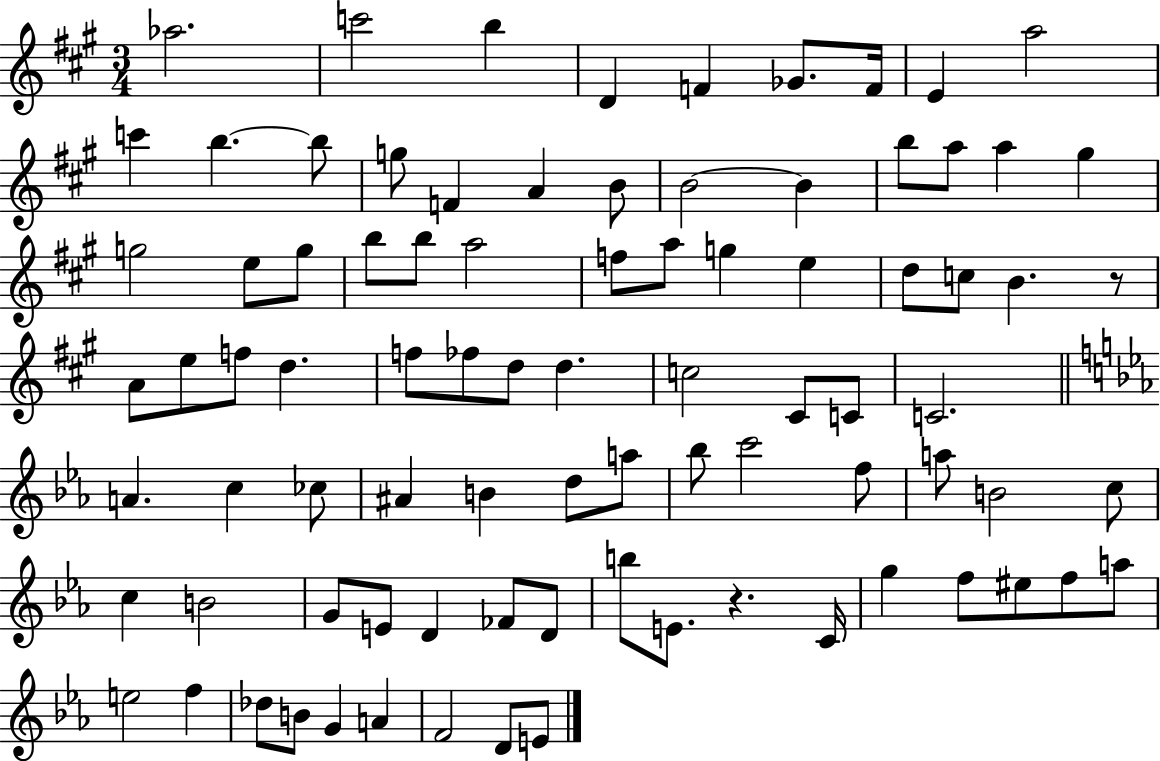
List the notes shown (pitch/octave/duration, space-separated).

Ab5/h. C6/h B5/q D4/q F4/q Gb4/e. F4/s E4/q A5/h C6/q B5/q. B5/e G5/e F4/q A4/q B4/e B4/h B4/q B5/e A5/e A5/q G#5/q G5/h E5/e G5/e B5/e B5/e A5/h F5/e A5/e G5/q E5/q D5/e C5/e B4/q. R/e A4/e E5/e F5/e D5/q. F5/e Fb5/e D5/e D5/q. C5/h C#4/e C4/e C4/h. A4/q. C5/q Cb5/e A#4/q B4/q D5/e A5/e Bb5/e C6/h F5/e A5/e B4/h C5/e C5/q B4/h G4/e E4/e D4/q Fb4/e D4/e B5/e E4/e. R/q. C4/s G5/q F5/e E#5/e F5/e A5/e E5/h F5/q Db5/e B4/e G4/q A4/q F4/h D4/e E4/e